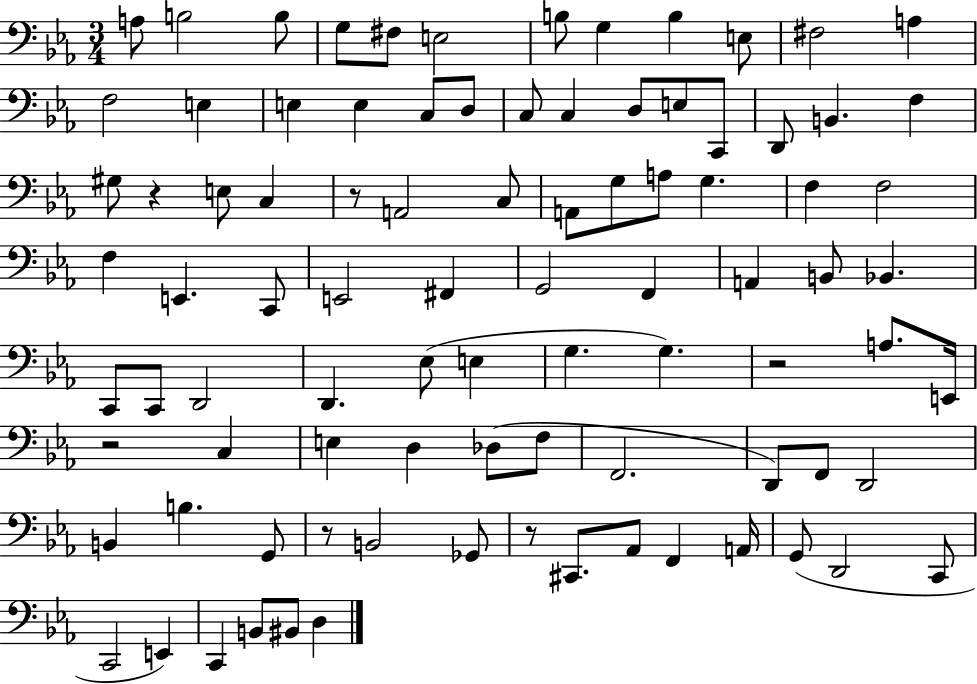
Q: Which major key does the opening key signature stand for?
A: Eb major